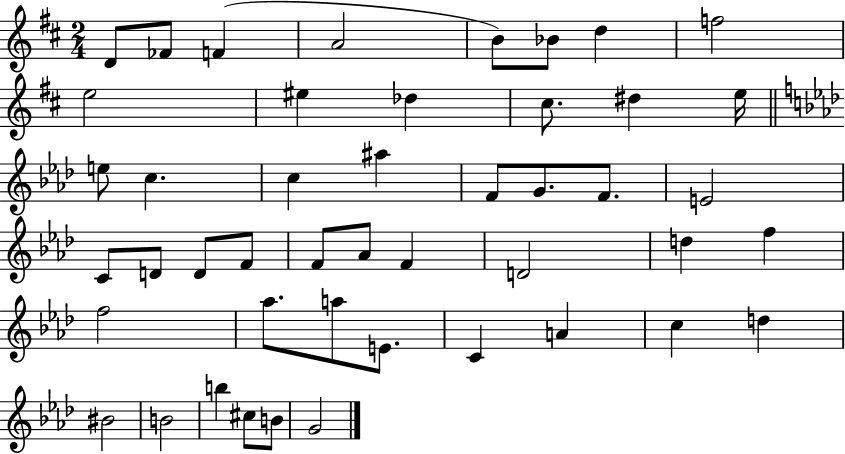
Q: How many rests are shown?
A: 0